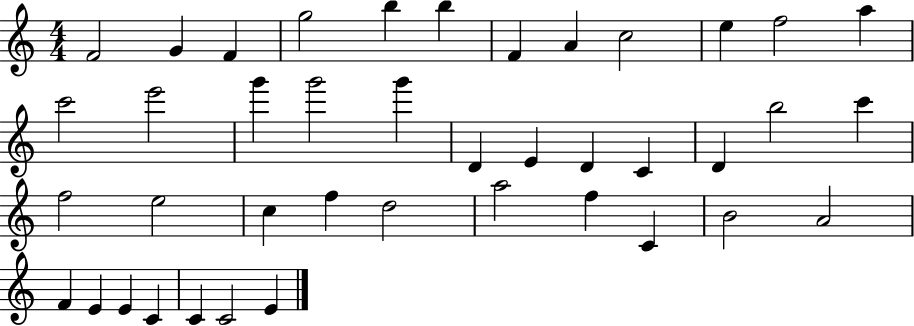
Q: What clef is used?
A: treble